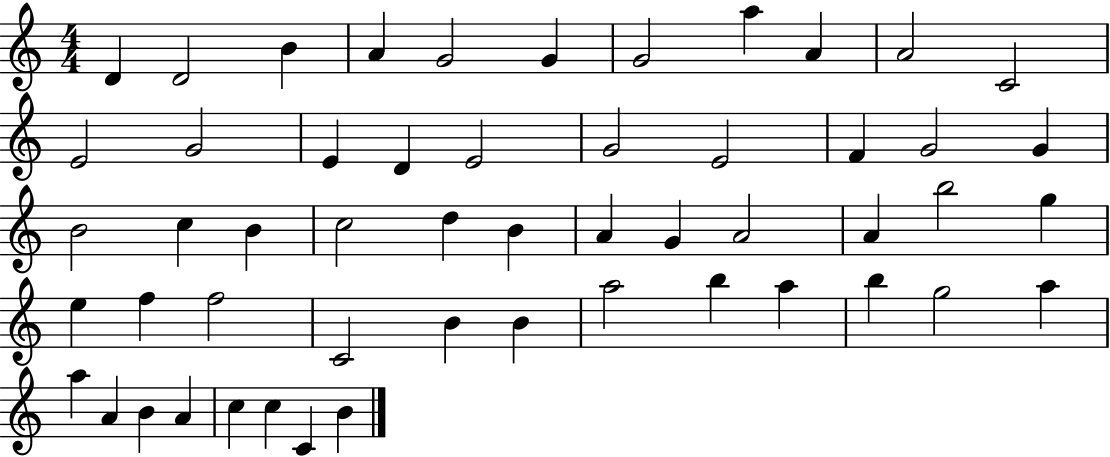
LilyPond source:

{
  \clef treble
  \numericTimeSignature
  \time 4/4
  \key c \major
  d'4 d'2 b'4 | a'4 g'2 g'4 | g'2 a''4 a'4 | a'2 c'2 | \break e'2 g'2 | e'4 d'4 e'2 | g'2 e'2 | f'4 g'2 g'4 | \break b'2 c''4 b'4 | c''2 d''4 b'4 | a'4 g'4 a'2 | a'4 b''2 g''4 | \break e''4 f''4 f''2 | c'2 b'4 b'4 | a''2 b''4 a''4 | b''4 g''2 a''4 | \break a''4 a'4 b'4 a'4 | c''4 c''4 c'4 b'4 | \bar "|."
}